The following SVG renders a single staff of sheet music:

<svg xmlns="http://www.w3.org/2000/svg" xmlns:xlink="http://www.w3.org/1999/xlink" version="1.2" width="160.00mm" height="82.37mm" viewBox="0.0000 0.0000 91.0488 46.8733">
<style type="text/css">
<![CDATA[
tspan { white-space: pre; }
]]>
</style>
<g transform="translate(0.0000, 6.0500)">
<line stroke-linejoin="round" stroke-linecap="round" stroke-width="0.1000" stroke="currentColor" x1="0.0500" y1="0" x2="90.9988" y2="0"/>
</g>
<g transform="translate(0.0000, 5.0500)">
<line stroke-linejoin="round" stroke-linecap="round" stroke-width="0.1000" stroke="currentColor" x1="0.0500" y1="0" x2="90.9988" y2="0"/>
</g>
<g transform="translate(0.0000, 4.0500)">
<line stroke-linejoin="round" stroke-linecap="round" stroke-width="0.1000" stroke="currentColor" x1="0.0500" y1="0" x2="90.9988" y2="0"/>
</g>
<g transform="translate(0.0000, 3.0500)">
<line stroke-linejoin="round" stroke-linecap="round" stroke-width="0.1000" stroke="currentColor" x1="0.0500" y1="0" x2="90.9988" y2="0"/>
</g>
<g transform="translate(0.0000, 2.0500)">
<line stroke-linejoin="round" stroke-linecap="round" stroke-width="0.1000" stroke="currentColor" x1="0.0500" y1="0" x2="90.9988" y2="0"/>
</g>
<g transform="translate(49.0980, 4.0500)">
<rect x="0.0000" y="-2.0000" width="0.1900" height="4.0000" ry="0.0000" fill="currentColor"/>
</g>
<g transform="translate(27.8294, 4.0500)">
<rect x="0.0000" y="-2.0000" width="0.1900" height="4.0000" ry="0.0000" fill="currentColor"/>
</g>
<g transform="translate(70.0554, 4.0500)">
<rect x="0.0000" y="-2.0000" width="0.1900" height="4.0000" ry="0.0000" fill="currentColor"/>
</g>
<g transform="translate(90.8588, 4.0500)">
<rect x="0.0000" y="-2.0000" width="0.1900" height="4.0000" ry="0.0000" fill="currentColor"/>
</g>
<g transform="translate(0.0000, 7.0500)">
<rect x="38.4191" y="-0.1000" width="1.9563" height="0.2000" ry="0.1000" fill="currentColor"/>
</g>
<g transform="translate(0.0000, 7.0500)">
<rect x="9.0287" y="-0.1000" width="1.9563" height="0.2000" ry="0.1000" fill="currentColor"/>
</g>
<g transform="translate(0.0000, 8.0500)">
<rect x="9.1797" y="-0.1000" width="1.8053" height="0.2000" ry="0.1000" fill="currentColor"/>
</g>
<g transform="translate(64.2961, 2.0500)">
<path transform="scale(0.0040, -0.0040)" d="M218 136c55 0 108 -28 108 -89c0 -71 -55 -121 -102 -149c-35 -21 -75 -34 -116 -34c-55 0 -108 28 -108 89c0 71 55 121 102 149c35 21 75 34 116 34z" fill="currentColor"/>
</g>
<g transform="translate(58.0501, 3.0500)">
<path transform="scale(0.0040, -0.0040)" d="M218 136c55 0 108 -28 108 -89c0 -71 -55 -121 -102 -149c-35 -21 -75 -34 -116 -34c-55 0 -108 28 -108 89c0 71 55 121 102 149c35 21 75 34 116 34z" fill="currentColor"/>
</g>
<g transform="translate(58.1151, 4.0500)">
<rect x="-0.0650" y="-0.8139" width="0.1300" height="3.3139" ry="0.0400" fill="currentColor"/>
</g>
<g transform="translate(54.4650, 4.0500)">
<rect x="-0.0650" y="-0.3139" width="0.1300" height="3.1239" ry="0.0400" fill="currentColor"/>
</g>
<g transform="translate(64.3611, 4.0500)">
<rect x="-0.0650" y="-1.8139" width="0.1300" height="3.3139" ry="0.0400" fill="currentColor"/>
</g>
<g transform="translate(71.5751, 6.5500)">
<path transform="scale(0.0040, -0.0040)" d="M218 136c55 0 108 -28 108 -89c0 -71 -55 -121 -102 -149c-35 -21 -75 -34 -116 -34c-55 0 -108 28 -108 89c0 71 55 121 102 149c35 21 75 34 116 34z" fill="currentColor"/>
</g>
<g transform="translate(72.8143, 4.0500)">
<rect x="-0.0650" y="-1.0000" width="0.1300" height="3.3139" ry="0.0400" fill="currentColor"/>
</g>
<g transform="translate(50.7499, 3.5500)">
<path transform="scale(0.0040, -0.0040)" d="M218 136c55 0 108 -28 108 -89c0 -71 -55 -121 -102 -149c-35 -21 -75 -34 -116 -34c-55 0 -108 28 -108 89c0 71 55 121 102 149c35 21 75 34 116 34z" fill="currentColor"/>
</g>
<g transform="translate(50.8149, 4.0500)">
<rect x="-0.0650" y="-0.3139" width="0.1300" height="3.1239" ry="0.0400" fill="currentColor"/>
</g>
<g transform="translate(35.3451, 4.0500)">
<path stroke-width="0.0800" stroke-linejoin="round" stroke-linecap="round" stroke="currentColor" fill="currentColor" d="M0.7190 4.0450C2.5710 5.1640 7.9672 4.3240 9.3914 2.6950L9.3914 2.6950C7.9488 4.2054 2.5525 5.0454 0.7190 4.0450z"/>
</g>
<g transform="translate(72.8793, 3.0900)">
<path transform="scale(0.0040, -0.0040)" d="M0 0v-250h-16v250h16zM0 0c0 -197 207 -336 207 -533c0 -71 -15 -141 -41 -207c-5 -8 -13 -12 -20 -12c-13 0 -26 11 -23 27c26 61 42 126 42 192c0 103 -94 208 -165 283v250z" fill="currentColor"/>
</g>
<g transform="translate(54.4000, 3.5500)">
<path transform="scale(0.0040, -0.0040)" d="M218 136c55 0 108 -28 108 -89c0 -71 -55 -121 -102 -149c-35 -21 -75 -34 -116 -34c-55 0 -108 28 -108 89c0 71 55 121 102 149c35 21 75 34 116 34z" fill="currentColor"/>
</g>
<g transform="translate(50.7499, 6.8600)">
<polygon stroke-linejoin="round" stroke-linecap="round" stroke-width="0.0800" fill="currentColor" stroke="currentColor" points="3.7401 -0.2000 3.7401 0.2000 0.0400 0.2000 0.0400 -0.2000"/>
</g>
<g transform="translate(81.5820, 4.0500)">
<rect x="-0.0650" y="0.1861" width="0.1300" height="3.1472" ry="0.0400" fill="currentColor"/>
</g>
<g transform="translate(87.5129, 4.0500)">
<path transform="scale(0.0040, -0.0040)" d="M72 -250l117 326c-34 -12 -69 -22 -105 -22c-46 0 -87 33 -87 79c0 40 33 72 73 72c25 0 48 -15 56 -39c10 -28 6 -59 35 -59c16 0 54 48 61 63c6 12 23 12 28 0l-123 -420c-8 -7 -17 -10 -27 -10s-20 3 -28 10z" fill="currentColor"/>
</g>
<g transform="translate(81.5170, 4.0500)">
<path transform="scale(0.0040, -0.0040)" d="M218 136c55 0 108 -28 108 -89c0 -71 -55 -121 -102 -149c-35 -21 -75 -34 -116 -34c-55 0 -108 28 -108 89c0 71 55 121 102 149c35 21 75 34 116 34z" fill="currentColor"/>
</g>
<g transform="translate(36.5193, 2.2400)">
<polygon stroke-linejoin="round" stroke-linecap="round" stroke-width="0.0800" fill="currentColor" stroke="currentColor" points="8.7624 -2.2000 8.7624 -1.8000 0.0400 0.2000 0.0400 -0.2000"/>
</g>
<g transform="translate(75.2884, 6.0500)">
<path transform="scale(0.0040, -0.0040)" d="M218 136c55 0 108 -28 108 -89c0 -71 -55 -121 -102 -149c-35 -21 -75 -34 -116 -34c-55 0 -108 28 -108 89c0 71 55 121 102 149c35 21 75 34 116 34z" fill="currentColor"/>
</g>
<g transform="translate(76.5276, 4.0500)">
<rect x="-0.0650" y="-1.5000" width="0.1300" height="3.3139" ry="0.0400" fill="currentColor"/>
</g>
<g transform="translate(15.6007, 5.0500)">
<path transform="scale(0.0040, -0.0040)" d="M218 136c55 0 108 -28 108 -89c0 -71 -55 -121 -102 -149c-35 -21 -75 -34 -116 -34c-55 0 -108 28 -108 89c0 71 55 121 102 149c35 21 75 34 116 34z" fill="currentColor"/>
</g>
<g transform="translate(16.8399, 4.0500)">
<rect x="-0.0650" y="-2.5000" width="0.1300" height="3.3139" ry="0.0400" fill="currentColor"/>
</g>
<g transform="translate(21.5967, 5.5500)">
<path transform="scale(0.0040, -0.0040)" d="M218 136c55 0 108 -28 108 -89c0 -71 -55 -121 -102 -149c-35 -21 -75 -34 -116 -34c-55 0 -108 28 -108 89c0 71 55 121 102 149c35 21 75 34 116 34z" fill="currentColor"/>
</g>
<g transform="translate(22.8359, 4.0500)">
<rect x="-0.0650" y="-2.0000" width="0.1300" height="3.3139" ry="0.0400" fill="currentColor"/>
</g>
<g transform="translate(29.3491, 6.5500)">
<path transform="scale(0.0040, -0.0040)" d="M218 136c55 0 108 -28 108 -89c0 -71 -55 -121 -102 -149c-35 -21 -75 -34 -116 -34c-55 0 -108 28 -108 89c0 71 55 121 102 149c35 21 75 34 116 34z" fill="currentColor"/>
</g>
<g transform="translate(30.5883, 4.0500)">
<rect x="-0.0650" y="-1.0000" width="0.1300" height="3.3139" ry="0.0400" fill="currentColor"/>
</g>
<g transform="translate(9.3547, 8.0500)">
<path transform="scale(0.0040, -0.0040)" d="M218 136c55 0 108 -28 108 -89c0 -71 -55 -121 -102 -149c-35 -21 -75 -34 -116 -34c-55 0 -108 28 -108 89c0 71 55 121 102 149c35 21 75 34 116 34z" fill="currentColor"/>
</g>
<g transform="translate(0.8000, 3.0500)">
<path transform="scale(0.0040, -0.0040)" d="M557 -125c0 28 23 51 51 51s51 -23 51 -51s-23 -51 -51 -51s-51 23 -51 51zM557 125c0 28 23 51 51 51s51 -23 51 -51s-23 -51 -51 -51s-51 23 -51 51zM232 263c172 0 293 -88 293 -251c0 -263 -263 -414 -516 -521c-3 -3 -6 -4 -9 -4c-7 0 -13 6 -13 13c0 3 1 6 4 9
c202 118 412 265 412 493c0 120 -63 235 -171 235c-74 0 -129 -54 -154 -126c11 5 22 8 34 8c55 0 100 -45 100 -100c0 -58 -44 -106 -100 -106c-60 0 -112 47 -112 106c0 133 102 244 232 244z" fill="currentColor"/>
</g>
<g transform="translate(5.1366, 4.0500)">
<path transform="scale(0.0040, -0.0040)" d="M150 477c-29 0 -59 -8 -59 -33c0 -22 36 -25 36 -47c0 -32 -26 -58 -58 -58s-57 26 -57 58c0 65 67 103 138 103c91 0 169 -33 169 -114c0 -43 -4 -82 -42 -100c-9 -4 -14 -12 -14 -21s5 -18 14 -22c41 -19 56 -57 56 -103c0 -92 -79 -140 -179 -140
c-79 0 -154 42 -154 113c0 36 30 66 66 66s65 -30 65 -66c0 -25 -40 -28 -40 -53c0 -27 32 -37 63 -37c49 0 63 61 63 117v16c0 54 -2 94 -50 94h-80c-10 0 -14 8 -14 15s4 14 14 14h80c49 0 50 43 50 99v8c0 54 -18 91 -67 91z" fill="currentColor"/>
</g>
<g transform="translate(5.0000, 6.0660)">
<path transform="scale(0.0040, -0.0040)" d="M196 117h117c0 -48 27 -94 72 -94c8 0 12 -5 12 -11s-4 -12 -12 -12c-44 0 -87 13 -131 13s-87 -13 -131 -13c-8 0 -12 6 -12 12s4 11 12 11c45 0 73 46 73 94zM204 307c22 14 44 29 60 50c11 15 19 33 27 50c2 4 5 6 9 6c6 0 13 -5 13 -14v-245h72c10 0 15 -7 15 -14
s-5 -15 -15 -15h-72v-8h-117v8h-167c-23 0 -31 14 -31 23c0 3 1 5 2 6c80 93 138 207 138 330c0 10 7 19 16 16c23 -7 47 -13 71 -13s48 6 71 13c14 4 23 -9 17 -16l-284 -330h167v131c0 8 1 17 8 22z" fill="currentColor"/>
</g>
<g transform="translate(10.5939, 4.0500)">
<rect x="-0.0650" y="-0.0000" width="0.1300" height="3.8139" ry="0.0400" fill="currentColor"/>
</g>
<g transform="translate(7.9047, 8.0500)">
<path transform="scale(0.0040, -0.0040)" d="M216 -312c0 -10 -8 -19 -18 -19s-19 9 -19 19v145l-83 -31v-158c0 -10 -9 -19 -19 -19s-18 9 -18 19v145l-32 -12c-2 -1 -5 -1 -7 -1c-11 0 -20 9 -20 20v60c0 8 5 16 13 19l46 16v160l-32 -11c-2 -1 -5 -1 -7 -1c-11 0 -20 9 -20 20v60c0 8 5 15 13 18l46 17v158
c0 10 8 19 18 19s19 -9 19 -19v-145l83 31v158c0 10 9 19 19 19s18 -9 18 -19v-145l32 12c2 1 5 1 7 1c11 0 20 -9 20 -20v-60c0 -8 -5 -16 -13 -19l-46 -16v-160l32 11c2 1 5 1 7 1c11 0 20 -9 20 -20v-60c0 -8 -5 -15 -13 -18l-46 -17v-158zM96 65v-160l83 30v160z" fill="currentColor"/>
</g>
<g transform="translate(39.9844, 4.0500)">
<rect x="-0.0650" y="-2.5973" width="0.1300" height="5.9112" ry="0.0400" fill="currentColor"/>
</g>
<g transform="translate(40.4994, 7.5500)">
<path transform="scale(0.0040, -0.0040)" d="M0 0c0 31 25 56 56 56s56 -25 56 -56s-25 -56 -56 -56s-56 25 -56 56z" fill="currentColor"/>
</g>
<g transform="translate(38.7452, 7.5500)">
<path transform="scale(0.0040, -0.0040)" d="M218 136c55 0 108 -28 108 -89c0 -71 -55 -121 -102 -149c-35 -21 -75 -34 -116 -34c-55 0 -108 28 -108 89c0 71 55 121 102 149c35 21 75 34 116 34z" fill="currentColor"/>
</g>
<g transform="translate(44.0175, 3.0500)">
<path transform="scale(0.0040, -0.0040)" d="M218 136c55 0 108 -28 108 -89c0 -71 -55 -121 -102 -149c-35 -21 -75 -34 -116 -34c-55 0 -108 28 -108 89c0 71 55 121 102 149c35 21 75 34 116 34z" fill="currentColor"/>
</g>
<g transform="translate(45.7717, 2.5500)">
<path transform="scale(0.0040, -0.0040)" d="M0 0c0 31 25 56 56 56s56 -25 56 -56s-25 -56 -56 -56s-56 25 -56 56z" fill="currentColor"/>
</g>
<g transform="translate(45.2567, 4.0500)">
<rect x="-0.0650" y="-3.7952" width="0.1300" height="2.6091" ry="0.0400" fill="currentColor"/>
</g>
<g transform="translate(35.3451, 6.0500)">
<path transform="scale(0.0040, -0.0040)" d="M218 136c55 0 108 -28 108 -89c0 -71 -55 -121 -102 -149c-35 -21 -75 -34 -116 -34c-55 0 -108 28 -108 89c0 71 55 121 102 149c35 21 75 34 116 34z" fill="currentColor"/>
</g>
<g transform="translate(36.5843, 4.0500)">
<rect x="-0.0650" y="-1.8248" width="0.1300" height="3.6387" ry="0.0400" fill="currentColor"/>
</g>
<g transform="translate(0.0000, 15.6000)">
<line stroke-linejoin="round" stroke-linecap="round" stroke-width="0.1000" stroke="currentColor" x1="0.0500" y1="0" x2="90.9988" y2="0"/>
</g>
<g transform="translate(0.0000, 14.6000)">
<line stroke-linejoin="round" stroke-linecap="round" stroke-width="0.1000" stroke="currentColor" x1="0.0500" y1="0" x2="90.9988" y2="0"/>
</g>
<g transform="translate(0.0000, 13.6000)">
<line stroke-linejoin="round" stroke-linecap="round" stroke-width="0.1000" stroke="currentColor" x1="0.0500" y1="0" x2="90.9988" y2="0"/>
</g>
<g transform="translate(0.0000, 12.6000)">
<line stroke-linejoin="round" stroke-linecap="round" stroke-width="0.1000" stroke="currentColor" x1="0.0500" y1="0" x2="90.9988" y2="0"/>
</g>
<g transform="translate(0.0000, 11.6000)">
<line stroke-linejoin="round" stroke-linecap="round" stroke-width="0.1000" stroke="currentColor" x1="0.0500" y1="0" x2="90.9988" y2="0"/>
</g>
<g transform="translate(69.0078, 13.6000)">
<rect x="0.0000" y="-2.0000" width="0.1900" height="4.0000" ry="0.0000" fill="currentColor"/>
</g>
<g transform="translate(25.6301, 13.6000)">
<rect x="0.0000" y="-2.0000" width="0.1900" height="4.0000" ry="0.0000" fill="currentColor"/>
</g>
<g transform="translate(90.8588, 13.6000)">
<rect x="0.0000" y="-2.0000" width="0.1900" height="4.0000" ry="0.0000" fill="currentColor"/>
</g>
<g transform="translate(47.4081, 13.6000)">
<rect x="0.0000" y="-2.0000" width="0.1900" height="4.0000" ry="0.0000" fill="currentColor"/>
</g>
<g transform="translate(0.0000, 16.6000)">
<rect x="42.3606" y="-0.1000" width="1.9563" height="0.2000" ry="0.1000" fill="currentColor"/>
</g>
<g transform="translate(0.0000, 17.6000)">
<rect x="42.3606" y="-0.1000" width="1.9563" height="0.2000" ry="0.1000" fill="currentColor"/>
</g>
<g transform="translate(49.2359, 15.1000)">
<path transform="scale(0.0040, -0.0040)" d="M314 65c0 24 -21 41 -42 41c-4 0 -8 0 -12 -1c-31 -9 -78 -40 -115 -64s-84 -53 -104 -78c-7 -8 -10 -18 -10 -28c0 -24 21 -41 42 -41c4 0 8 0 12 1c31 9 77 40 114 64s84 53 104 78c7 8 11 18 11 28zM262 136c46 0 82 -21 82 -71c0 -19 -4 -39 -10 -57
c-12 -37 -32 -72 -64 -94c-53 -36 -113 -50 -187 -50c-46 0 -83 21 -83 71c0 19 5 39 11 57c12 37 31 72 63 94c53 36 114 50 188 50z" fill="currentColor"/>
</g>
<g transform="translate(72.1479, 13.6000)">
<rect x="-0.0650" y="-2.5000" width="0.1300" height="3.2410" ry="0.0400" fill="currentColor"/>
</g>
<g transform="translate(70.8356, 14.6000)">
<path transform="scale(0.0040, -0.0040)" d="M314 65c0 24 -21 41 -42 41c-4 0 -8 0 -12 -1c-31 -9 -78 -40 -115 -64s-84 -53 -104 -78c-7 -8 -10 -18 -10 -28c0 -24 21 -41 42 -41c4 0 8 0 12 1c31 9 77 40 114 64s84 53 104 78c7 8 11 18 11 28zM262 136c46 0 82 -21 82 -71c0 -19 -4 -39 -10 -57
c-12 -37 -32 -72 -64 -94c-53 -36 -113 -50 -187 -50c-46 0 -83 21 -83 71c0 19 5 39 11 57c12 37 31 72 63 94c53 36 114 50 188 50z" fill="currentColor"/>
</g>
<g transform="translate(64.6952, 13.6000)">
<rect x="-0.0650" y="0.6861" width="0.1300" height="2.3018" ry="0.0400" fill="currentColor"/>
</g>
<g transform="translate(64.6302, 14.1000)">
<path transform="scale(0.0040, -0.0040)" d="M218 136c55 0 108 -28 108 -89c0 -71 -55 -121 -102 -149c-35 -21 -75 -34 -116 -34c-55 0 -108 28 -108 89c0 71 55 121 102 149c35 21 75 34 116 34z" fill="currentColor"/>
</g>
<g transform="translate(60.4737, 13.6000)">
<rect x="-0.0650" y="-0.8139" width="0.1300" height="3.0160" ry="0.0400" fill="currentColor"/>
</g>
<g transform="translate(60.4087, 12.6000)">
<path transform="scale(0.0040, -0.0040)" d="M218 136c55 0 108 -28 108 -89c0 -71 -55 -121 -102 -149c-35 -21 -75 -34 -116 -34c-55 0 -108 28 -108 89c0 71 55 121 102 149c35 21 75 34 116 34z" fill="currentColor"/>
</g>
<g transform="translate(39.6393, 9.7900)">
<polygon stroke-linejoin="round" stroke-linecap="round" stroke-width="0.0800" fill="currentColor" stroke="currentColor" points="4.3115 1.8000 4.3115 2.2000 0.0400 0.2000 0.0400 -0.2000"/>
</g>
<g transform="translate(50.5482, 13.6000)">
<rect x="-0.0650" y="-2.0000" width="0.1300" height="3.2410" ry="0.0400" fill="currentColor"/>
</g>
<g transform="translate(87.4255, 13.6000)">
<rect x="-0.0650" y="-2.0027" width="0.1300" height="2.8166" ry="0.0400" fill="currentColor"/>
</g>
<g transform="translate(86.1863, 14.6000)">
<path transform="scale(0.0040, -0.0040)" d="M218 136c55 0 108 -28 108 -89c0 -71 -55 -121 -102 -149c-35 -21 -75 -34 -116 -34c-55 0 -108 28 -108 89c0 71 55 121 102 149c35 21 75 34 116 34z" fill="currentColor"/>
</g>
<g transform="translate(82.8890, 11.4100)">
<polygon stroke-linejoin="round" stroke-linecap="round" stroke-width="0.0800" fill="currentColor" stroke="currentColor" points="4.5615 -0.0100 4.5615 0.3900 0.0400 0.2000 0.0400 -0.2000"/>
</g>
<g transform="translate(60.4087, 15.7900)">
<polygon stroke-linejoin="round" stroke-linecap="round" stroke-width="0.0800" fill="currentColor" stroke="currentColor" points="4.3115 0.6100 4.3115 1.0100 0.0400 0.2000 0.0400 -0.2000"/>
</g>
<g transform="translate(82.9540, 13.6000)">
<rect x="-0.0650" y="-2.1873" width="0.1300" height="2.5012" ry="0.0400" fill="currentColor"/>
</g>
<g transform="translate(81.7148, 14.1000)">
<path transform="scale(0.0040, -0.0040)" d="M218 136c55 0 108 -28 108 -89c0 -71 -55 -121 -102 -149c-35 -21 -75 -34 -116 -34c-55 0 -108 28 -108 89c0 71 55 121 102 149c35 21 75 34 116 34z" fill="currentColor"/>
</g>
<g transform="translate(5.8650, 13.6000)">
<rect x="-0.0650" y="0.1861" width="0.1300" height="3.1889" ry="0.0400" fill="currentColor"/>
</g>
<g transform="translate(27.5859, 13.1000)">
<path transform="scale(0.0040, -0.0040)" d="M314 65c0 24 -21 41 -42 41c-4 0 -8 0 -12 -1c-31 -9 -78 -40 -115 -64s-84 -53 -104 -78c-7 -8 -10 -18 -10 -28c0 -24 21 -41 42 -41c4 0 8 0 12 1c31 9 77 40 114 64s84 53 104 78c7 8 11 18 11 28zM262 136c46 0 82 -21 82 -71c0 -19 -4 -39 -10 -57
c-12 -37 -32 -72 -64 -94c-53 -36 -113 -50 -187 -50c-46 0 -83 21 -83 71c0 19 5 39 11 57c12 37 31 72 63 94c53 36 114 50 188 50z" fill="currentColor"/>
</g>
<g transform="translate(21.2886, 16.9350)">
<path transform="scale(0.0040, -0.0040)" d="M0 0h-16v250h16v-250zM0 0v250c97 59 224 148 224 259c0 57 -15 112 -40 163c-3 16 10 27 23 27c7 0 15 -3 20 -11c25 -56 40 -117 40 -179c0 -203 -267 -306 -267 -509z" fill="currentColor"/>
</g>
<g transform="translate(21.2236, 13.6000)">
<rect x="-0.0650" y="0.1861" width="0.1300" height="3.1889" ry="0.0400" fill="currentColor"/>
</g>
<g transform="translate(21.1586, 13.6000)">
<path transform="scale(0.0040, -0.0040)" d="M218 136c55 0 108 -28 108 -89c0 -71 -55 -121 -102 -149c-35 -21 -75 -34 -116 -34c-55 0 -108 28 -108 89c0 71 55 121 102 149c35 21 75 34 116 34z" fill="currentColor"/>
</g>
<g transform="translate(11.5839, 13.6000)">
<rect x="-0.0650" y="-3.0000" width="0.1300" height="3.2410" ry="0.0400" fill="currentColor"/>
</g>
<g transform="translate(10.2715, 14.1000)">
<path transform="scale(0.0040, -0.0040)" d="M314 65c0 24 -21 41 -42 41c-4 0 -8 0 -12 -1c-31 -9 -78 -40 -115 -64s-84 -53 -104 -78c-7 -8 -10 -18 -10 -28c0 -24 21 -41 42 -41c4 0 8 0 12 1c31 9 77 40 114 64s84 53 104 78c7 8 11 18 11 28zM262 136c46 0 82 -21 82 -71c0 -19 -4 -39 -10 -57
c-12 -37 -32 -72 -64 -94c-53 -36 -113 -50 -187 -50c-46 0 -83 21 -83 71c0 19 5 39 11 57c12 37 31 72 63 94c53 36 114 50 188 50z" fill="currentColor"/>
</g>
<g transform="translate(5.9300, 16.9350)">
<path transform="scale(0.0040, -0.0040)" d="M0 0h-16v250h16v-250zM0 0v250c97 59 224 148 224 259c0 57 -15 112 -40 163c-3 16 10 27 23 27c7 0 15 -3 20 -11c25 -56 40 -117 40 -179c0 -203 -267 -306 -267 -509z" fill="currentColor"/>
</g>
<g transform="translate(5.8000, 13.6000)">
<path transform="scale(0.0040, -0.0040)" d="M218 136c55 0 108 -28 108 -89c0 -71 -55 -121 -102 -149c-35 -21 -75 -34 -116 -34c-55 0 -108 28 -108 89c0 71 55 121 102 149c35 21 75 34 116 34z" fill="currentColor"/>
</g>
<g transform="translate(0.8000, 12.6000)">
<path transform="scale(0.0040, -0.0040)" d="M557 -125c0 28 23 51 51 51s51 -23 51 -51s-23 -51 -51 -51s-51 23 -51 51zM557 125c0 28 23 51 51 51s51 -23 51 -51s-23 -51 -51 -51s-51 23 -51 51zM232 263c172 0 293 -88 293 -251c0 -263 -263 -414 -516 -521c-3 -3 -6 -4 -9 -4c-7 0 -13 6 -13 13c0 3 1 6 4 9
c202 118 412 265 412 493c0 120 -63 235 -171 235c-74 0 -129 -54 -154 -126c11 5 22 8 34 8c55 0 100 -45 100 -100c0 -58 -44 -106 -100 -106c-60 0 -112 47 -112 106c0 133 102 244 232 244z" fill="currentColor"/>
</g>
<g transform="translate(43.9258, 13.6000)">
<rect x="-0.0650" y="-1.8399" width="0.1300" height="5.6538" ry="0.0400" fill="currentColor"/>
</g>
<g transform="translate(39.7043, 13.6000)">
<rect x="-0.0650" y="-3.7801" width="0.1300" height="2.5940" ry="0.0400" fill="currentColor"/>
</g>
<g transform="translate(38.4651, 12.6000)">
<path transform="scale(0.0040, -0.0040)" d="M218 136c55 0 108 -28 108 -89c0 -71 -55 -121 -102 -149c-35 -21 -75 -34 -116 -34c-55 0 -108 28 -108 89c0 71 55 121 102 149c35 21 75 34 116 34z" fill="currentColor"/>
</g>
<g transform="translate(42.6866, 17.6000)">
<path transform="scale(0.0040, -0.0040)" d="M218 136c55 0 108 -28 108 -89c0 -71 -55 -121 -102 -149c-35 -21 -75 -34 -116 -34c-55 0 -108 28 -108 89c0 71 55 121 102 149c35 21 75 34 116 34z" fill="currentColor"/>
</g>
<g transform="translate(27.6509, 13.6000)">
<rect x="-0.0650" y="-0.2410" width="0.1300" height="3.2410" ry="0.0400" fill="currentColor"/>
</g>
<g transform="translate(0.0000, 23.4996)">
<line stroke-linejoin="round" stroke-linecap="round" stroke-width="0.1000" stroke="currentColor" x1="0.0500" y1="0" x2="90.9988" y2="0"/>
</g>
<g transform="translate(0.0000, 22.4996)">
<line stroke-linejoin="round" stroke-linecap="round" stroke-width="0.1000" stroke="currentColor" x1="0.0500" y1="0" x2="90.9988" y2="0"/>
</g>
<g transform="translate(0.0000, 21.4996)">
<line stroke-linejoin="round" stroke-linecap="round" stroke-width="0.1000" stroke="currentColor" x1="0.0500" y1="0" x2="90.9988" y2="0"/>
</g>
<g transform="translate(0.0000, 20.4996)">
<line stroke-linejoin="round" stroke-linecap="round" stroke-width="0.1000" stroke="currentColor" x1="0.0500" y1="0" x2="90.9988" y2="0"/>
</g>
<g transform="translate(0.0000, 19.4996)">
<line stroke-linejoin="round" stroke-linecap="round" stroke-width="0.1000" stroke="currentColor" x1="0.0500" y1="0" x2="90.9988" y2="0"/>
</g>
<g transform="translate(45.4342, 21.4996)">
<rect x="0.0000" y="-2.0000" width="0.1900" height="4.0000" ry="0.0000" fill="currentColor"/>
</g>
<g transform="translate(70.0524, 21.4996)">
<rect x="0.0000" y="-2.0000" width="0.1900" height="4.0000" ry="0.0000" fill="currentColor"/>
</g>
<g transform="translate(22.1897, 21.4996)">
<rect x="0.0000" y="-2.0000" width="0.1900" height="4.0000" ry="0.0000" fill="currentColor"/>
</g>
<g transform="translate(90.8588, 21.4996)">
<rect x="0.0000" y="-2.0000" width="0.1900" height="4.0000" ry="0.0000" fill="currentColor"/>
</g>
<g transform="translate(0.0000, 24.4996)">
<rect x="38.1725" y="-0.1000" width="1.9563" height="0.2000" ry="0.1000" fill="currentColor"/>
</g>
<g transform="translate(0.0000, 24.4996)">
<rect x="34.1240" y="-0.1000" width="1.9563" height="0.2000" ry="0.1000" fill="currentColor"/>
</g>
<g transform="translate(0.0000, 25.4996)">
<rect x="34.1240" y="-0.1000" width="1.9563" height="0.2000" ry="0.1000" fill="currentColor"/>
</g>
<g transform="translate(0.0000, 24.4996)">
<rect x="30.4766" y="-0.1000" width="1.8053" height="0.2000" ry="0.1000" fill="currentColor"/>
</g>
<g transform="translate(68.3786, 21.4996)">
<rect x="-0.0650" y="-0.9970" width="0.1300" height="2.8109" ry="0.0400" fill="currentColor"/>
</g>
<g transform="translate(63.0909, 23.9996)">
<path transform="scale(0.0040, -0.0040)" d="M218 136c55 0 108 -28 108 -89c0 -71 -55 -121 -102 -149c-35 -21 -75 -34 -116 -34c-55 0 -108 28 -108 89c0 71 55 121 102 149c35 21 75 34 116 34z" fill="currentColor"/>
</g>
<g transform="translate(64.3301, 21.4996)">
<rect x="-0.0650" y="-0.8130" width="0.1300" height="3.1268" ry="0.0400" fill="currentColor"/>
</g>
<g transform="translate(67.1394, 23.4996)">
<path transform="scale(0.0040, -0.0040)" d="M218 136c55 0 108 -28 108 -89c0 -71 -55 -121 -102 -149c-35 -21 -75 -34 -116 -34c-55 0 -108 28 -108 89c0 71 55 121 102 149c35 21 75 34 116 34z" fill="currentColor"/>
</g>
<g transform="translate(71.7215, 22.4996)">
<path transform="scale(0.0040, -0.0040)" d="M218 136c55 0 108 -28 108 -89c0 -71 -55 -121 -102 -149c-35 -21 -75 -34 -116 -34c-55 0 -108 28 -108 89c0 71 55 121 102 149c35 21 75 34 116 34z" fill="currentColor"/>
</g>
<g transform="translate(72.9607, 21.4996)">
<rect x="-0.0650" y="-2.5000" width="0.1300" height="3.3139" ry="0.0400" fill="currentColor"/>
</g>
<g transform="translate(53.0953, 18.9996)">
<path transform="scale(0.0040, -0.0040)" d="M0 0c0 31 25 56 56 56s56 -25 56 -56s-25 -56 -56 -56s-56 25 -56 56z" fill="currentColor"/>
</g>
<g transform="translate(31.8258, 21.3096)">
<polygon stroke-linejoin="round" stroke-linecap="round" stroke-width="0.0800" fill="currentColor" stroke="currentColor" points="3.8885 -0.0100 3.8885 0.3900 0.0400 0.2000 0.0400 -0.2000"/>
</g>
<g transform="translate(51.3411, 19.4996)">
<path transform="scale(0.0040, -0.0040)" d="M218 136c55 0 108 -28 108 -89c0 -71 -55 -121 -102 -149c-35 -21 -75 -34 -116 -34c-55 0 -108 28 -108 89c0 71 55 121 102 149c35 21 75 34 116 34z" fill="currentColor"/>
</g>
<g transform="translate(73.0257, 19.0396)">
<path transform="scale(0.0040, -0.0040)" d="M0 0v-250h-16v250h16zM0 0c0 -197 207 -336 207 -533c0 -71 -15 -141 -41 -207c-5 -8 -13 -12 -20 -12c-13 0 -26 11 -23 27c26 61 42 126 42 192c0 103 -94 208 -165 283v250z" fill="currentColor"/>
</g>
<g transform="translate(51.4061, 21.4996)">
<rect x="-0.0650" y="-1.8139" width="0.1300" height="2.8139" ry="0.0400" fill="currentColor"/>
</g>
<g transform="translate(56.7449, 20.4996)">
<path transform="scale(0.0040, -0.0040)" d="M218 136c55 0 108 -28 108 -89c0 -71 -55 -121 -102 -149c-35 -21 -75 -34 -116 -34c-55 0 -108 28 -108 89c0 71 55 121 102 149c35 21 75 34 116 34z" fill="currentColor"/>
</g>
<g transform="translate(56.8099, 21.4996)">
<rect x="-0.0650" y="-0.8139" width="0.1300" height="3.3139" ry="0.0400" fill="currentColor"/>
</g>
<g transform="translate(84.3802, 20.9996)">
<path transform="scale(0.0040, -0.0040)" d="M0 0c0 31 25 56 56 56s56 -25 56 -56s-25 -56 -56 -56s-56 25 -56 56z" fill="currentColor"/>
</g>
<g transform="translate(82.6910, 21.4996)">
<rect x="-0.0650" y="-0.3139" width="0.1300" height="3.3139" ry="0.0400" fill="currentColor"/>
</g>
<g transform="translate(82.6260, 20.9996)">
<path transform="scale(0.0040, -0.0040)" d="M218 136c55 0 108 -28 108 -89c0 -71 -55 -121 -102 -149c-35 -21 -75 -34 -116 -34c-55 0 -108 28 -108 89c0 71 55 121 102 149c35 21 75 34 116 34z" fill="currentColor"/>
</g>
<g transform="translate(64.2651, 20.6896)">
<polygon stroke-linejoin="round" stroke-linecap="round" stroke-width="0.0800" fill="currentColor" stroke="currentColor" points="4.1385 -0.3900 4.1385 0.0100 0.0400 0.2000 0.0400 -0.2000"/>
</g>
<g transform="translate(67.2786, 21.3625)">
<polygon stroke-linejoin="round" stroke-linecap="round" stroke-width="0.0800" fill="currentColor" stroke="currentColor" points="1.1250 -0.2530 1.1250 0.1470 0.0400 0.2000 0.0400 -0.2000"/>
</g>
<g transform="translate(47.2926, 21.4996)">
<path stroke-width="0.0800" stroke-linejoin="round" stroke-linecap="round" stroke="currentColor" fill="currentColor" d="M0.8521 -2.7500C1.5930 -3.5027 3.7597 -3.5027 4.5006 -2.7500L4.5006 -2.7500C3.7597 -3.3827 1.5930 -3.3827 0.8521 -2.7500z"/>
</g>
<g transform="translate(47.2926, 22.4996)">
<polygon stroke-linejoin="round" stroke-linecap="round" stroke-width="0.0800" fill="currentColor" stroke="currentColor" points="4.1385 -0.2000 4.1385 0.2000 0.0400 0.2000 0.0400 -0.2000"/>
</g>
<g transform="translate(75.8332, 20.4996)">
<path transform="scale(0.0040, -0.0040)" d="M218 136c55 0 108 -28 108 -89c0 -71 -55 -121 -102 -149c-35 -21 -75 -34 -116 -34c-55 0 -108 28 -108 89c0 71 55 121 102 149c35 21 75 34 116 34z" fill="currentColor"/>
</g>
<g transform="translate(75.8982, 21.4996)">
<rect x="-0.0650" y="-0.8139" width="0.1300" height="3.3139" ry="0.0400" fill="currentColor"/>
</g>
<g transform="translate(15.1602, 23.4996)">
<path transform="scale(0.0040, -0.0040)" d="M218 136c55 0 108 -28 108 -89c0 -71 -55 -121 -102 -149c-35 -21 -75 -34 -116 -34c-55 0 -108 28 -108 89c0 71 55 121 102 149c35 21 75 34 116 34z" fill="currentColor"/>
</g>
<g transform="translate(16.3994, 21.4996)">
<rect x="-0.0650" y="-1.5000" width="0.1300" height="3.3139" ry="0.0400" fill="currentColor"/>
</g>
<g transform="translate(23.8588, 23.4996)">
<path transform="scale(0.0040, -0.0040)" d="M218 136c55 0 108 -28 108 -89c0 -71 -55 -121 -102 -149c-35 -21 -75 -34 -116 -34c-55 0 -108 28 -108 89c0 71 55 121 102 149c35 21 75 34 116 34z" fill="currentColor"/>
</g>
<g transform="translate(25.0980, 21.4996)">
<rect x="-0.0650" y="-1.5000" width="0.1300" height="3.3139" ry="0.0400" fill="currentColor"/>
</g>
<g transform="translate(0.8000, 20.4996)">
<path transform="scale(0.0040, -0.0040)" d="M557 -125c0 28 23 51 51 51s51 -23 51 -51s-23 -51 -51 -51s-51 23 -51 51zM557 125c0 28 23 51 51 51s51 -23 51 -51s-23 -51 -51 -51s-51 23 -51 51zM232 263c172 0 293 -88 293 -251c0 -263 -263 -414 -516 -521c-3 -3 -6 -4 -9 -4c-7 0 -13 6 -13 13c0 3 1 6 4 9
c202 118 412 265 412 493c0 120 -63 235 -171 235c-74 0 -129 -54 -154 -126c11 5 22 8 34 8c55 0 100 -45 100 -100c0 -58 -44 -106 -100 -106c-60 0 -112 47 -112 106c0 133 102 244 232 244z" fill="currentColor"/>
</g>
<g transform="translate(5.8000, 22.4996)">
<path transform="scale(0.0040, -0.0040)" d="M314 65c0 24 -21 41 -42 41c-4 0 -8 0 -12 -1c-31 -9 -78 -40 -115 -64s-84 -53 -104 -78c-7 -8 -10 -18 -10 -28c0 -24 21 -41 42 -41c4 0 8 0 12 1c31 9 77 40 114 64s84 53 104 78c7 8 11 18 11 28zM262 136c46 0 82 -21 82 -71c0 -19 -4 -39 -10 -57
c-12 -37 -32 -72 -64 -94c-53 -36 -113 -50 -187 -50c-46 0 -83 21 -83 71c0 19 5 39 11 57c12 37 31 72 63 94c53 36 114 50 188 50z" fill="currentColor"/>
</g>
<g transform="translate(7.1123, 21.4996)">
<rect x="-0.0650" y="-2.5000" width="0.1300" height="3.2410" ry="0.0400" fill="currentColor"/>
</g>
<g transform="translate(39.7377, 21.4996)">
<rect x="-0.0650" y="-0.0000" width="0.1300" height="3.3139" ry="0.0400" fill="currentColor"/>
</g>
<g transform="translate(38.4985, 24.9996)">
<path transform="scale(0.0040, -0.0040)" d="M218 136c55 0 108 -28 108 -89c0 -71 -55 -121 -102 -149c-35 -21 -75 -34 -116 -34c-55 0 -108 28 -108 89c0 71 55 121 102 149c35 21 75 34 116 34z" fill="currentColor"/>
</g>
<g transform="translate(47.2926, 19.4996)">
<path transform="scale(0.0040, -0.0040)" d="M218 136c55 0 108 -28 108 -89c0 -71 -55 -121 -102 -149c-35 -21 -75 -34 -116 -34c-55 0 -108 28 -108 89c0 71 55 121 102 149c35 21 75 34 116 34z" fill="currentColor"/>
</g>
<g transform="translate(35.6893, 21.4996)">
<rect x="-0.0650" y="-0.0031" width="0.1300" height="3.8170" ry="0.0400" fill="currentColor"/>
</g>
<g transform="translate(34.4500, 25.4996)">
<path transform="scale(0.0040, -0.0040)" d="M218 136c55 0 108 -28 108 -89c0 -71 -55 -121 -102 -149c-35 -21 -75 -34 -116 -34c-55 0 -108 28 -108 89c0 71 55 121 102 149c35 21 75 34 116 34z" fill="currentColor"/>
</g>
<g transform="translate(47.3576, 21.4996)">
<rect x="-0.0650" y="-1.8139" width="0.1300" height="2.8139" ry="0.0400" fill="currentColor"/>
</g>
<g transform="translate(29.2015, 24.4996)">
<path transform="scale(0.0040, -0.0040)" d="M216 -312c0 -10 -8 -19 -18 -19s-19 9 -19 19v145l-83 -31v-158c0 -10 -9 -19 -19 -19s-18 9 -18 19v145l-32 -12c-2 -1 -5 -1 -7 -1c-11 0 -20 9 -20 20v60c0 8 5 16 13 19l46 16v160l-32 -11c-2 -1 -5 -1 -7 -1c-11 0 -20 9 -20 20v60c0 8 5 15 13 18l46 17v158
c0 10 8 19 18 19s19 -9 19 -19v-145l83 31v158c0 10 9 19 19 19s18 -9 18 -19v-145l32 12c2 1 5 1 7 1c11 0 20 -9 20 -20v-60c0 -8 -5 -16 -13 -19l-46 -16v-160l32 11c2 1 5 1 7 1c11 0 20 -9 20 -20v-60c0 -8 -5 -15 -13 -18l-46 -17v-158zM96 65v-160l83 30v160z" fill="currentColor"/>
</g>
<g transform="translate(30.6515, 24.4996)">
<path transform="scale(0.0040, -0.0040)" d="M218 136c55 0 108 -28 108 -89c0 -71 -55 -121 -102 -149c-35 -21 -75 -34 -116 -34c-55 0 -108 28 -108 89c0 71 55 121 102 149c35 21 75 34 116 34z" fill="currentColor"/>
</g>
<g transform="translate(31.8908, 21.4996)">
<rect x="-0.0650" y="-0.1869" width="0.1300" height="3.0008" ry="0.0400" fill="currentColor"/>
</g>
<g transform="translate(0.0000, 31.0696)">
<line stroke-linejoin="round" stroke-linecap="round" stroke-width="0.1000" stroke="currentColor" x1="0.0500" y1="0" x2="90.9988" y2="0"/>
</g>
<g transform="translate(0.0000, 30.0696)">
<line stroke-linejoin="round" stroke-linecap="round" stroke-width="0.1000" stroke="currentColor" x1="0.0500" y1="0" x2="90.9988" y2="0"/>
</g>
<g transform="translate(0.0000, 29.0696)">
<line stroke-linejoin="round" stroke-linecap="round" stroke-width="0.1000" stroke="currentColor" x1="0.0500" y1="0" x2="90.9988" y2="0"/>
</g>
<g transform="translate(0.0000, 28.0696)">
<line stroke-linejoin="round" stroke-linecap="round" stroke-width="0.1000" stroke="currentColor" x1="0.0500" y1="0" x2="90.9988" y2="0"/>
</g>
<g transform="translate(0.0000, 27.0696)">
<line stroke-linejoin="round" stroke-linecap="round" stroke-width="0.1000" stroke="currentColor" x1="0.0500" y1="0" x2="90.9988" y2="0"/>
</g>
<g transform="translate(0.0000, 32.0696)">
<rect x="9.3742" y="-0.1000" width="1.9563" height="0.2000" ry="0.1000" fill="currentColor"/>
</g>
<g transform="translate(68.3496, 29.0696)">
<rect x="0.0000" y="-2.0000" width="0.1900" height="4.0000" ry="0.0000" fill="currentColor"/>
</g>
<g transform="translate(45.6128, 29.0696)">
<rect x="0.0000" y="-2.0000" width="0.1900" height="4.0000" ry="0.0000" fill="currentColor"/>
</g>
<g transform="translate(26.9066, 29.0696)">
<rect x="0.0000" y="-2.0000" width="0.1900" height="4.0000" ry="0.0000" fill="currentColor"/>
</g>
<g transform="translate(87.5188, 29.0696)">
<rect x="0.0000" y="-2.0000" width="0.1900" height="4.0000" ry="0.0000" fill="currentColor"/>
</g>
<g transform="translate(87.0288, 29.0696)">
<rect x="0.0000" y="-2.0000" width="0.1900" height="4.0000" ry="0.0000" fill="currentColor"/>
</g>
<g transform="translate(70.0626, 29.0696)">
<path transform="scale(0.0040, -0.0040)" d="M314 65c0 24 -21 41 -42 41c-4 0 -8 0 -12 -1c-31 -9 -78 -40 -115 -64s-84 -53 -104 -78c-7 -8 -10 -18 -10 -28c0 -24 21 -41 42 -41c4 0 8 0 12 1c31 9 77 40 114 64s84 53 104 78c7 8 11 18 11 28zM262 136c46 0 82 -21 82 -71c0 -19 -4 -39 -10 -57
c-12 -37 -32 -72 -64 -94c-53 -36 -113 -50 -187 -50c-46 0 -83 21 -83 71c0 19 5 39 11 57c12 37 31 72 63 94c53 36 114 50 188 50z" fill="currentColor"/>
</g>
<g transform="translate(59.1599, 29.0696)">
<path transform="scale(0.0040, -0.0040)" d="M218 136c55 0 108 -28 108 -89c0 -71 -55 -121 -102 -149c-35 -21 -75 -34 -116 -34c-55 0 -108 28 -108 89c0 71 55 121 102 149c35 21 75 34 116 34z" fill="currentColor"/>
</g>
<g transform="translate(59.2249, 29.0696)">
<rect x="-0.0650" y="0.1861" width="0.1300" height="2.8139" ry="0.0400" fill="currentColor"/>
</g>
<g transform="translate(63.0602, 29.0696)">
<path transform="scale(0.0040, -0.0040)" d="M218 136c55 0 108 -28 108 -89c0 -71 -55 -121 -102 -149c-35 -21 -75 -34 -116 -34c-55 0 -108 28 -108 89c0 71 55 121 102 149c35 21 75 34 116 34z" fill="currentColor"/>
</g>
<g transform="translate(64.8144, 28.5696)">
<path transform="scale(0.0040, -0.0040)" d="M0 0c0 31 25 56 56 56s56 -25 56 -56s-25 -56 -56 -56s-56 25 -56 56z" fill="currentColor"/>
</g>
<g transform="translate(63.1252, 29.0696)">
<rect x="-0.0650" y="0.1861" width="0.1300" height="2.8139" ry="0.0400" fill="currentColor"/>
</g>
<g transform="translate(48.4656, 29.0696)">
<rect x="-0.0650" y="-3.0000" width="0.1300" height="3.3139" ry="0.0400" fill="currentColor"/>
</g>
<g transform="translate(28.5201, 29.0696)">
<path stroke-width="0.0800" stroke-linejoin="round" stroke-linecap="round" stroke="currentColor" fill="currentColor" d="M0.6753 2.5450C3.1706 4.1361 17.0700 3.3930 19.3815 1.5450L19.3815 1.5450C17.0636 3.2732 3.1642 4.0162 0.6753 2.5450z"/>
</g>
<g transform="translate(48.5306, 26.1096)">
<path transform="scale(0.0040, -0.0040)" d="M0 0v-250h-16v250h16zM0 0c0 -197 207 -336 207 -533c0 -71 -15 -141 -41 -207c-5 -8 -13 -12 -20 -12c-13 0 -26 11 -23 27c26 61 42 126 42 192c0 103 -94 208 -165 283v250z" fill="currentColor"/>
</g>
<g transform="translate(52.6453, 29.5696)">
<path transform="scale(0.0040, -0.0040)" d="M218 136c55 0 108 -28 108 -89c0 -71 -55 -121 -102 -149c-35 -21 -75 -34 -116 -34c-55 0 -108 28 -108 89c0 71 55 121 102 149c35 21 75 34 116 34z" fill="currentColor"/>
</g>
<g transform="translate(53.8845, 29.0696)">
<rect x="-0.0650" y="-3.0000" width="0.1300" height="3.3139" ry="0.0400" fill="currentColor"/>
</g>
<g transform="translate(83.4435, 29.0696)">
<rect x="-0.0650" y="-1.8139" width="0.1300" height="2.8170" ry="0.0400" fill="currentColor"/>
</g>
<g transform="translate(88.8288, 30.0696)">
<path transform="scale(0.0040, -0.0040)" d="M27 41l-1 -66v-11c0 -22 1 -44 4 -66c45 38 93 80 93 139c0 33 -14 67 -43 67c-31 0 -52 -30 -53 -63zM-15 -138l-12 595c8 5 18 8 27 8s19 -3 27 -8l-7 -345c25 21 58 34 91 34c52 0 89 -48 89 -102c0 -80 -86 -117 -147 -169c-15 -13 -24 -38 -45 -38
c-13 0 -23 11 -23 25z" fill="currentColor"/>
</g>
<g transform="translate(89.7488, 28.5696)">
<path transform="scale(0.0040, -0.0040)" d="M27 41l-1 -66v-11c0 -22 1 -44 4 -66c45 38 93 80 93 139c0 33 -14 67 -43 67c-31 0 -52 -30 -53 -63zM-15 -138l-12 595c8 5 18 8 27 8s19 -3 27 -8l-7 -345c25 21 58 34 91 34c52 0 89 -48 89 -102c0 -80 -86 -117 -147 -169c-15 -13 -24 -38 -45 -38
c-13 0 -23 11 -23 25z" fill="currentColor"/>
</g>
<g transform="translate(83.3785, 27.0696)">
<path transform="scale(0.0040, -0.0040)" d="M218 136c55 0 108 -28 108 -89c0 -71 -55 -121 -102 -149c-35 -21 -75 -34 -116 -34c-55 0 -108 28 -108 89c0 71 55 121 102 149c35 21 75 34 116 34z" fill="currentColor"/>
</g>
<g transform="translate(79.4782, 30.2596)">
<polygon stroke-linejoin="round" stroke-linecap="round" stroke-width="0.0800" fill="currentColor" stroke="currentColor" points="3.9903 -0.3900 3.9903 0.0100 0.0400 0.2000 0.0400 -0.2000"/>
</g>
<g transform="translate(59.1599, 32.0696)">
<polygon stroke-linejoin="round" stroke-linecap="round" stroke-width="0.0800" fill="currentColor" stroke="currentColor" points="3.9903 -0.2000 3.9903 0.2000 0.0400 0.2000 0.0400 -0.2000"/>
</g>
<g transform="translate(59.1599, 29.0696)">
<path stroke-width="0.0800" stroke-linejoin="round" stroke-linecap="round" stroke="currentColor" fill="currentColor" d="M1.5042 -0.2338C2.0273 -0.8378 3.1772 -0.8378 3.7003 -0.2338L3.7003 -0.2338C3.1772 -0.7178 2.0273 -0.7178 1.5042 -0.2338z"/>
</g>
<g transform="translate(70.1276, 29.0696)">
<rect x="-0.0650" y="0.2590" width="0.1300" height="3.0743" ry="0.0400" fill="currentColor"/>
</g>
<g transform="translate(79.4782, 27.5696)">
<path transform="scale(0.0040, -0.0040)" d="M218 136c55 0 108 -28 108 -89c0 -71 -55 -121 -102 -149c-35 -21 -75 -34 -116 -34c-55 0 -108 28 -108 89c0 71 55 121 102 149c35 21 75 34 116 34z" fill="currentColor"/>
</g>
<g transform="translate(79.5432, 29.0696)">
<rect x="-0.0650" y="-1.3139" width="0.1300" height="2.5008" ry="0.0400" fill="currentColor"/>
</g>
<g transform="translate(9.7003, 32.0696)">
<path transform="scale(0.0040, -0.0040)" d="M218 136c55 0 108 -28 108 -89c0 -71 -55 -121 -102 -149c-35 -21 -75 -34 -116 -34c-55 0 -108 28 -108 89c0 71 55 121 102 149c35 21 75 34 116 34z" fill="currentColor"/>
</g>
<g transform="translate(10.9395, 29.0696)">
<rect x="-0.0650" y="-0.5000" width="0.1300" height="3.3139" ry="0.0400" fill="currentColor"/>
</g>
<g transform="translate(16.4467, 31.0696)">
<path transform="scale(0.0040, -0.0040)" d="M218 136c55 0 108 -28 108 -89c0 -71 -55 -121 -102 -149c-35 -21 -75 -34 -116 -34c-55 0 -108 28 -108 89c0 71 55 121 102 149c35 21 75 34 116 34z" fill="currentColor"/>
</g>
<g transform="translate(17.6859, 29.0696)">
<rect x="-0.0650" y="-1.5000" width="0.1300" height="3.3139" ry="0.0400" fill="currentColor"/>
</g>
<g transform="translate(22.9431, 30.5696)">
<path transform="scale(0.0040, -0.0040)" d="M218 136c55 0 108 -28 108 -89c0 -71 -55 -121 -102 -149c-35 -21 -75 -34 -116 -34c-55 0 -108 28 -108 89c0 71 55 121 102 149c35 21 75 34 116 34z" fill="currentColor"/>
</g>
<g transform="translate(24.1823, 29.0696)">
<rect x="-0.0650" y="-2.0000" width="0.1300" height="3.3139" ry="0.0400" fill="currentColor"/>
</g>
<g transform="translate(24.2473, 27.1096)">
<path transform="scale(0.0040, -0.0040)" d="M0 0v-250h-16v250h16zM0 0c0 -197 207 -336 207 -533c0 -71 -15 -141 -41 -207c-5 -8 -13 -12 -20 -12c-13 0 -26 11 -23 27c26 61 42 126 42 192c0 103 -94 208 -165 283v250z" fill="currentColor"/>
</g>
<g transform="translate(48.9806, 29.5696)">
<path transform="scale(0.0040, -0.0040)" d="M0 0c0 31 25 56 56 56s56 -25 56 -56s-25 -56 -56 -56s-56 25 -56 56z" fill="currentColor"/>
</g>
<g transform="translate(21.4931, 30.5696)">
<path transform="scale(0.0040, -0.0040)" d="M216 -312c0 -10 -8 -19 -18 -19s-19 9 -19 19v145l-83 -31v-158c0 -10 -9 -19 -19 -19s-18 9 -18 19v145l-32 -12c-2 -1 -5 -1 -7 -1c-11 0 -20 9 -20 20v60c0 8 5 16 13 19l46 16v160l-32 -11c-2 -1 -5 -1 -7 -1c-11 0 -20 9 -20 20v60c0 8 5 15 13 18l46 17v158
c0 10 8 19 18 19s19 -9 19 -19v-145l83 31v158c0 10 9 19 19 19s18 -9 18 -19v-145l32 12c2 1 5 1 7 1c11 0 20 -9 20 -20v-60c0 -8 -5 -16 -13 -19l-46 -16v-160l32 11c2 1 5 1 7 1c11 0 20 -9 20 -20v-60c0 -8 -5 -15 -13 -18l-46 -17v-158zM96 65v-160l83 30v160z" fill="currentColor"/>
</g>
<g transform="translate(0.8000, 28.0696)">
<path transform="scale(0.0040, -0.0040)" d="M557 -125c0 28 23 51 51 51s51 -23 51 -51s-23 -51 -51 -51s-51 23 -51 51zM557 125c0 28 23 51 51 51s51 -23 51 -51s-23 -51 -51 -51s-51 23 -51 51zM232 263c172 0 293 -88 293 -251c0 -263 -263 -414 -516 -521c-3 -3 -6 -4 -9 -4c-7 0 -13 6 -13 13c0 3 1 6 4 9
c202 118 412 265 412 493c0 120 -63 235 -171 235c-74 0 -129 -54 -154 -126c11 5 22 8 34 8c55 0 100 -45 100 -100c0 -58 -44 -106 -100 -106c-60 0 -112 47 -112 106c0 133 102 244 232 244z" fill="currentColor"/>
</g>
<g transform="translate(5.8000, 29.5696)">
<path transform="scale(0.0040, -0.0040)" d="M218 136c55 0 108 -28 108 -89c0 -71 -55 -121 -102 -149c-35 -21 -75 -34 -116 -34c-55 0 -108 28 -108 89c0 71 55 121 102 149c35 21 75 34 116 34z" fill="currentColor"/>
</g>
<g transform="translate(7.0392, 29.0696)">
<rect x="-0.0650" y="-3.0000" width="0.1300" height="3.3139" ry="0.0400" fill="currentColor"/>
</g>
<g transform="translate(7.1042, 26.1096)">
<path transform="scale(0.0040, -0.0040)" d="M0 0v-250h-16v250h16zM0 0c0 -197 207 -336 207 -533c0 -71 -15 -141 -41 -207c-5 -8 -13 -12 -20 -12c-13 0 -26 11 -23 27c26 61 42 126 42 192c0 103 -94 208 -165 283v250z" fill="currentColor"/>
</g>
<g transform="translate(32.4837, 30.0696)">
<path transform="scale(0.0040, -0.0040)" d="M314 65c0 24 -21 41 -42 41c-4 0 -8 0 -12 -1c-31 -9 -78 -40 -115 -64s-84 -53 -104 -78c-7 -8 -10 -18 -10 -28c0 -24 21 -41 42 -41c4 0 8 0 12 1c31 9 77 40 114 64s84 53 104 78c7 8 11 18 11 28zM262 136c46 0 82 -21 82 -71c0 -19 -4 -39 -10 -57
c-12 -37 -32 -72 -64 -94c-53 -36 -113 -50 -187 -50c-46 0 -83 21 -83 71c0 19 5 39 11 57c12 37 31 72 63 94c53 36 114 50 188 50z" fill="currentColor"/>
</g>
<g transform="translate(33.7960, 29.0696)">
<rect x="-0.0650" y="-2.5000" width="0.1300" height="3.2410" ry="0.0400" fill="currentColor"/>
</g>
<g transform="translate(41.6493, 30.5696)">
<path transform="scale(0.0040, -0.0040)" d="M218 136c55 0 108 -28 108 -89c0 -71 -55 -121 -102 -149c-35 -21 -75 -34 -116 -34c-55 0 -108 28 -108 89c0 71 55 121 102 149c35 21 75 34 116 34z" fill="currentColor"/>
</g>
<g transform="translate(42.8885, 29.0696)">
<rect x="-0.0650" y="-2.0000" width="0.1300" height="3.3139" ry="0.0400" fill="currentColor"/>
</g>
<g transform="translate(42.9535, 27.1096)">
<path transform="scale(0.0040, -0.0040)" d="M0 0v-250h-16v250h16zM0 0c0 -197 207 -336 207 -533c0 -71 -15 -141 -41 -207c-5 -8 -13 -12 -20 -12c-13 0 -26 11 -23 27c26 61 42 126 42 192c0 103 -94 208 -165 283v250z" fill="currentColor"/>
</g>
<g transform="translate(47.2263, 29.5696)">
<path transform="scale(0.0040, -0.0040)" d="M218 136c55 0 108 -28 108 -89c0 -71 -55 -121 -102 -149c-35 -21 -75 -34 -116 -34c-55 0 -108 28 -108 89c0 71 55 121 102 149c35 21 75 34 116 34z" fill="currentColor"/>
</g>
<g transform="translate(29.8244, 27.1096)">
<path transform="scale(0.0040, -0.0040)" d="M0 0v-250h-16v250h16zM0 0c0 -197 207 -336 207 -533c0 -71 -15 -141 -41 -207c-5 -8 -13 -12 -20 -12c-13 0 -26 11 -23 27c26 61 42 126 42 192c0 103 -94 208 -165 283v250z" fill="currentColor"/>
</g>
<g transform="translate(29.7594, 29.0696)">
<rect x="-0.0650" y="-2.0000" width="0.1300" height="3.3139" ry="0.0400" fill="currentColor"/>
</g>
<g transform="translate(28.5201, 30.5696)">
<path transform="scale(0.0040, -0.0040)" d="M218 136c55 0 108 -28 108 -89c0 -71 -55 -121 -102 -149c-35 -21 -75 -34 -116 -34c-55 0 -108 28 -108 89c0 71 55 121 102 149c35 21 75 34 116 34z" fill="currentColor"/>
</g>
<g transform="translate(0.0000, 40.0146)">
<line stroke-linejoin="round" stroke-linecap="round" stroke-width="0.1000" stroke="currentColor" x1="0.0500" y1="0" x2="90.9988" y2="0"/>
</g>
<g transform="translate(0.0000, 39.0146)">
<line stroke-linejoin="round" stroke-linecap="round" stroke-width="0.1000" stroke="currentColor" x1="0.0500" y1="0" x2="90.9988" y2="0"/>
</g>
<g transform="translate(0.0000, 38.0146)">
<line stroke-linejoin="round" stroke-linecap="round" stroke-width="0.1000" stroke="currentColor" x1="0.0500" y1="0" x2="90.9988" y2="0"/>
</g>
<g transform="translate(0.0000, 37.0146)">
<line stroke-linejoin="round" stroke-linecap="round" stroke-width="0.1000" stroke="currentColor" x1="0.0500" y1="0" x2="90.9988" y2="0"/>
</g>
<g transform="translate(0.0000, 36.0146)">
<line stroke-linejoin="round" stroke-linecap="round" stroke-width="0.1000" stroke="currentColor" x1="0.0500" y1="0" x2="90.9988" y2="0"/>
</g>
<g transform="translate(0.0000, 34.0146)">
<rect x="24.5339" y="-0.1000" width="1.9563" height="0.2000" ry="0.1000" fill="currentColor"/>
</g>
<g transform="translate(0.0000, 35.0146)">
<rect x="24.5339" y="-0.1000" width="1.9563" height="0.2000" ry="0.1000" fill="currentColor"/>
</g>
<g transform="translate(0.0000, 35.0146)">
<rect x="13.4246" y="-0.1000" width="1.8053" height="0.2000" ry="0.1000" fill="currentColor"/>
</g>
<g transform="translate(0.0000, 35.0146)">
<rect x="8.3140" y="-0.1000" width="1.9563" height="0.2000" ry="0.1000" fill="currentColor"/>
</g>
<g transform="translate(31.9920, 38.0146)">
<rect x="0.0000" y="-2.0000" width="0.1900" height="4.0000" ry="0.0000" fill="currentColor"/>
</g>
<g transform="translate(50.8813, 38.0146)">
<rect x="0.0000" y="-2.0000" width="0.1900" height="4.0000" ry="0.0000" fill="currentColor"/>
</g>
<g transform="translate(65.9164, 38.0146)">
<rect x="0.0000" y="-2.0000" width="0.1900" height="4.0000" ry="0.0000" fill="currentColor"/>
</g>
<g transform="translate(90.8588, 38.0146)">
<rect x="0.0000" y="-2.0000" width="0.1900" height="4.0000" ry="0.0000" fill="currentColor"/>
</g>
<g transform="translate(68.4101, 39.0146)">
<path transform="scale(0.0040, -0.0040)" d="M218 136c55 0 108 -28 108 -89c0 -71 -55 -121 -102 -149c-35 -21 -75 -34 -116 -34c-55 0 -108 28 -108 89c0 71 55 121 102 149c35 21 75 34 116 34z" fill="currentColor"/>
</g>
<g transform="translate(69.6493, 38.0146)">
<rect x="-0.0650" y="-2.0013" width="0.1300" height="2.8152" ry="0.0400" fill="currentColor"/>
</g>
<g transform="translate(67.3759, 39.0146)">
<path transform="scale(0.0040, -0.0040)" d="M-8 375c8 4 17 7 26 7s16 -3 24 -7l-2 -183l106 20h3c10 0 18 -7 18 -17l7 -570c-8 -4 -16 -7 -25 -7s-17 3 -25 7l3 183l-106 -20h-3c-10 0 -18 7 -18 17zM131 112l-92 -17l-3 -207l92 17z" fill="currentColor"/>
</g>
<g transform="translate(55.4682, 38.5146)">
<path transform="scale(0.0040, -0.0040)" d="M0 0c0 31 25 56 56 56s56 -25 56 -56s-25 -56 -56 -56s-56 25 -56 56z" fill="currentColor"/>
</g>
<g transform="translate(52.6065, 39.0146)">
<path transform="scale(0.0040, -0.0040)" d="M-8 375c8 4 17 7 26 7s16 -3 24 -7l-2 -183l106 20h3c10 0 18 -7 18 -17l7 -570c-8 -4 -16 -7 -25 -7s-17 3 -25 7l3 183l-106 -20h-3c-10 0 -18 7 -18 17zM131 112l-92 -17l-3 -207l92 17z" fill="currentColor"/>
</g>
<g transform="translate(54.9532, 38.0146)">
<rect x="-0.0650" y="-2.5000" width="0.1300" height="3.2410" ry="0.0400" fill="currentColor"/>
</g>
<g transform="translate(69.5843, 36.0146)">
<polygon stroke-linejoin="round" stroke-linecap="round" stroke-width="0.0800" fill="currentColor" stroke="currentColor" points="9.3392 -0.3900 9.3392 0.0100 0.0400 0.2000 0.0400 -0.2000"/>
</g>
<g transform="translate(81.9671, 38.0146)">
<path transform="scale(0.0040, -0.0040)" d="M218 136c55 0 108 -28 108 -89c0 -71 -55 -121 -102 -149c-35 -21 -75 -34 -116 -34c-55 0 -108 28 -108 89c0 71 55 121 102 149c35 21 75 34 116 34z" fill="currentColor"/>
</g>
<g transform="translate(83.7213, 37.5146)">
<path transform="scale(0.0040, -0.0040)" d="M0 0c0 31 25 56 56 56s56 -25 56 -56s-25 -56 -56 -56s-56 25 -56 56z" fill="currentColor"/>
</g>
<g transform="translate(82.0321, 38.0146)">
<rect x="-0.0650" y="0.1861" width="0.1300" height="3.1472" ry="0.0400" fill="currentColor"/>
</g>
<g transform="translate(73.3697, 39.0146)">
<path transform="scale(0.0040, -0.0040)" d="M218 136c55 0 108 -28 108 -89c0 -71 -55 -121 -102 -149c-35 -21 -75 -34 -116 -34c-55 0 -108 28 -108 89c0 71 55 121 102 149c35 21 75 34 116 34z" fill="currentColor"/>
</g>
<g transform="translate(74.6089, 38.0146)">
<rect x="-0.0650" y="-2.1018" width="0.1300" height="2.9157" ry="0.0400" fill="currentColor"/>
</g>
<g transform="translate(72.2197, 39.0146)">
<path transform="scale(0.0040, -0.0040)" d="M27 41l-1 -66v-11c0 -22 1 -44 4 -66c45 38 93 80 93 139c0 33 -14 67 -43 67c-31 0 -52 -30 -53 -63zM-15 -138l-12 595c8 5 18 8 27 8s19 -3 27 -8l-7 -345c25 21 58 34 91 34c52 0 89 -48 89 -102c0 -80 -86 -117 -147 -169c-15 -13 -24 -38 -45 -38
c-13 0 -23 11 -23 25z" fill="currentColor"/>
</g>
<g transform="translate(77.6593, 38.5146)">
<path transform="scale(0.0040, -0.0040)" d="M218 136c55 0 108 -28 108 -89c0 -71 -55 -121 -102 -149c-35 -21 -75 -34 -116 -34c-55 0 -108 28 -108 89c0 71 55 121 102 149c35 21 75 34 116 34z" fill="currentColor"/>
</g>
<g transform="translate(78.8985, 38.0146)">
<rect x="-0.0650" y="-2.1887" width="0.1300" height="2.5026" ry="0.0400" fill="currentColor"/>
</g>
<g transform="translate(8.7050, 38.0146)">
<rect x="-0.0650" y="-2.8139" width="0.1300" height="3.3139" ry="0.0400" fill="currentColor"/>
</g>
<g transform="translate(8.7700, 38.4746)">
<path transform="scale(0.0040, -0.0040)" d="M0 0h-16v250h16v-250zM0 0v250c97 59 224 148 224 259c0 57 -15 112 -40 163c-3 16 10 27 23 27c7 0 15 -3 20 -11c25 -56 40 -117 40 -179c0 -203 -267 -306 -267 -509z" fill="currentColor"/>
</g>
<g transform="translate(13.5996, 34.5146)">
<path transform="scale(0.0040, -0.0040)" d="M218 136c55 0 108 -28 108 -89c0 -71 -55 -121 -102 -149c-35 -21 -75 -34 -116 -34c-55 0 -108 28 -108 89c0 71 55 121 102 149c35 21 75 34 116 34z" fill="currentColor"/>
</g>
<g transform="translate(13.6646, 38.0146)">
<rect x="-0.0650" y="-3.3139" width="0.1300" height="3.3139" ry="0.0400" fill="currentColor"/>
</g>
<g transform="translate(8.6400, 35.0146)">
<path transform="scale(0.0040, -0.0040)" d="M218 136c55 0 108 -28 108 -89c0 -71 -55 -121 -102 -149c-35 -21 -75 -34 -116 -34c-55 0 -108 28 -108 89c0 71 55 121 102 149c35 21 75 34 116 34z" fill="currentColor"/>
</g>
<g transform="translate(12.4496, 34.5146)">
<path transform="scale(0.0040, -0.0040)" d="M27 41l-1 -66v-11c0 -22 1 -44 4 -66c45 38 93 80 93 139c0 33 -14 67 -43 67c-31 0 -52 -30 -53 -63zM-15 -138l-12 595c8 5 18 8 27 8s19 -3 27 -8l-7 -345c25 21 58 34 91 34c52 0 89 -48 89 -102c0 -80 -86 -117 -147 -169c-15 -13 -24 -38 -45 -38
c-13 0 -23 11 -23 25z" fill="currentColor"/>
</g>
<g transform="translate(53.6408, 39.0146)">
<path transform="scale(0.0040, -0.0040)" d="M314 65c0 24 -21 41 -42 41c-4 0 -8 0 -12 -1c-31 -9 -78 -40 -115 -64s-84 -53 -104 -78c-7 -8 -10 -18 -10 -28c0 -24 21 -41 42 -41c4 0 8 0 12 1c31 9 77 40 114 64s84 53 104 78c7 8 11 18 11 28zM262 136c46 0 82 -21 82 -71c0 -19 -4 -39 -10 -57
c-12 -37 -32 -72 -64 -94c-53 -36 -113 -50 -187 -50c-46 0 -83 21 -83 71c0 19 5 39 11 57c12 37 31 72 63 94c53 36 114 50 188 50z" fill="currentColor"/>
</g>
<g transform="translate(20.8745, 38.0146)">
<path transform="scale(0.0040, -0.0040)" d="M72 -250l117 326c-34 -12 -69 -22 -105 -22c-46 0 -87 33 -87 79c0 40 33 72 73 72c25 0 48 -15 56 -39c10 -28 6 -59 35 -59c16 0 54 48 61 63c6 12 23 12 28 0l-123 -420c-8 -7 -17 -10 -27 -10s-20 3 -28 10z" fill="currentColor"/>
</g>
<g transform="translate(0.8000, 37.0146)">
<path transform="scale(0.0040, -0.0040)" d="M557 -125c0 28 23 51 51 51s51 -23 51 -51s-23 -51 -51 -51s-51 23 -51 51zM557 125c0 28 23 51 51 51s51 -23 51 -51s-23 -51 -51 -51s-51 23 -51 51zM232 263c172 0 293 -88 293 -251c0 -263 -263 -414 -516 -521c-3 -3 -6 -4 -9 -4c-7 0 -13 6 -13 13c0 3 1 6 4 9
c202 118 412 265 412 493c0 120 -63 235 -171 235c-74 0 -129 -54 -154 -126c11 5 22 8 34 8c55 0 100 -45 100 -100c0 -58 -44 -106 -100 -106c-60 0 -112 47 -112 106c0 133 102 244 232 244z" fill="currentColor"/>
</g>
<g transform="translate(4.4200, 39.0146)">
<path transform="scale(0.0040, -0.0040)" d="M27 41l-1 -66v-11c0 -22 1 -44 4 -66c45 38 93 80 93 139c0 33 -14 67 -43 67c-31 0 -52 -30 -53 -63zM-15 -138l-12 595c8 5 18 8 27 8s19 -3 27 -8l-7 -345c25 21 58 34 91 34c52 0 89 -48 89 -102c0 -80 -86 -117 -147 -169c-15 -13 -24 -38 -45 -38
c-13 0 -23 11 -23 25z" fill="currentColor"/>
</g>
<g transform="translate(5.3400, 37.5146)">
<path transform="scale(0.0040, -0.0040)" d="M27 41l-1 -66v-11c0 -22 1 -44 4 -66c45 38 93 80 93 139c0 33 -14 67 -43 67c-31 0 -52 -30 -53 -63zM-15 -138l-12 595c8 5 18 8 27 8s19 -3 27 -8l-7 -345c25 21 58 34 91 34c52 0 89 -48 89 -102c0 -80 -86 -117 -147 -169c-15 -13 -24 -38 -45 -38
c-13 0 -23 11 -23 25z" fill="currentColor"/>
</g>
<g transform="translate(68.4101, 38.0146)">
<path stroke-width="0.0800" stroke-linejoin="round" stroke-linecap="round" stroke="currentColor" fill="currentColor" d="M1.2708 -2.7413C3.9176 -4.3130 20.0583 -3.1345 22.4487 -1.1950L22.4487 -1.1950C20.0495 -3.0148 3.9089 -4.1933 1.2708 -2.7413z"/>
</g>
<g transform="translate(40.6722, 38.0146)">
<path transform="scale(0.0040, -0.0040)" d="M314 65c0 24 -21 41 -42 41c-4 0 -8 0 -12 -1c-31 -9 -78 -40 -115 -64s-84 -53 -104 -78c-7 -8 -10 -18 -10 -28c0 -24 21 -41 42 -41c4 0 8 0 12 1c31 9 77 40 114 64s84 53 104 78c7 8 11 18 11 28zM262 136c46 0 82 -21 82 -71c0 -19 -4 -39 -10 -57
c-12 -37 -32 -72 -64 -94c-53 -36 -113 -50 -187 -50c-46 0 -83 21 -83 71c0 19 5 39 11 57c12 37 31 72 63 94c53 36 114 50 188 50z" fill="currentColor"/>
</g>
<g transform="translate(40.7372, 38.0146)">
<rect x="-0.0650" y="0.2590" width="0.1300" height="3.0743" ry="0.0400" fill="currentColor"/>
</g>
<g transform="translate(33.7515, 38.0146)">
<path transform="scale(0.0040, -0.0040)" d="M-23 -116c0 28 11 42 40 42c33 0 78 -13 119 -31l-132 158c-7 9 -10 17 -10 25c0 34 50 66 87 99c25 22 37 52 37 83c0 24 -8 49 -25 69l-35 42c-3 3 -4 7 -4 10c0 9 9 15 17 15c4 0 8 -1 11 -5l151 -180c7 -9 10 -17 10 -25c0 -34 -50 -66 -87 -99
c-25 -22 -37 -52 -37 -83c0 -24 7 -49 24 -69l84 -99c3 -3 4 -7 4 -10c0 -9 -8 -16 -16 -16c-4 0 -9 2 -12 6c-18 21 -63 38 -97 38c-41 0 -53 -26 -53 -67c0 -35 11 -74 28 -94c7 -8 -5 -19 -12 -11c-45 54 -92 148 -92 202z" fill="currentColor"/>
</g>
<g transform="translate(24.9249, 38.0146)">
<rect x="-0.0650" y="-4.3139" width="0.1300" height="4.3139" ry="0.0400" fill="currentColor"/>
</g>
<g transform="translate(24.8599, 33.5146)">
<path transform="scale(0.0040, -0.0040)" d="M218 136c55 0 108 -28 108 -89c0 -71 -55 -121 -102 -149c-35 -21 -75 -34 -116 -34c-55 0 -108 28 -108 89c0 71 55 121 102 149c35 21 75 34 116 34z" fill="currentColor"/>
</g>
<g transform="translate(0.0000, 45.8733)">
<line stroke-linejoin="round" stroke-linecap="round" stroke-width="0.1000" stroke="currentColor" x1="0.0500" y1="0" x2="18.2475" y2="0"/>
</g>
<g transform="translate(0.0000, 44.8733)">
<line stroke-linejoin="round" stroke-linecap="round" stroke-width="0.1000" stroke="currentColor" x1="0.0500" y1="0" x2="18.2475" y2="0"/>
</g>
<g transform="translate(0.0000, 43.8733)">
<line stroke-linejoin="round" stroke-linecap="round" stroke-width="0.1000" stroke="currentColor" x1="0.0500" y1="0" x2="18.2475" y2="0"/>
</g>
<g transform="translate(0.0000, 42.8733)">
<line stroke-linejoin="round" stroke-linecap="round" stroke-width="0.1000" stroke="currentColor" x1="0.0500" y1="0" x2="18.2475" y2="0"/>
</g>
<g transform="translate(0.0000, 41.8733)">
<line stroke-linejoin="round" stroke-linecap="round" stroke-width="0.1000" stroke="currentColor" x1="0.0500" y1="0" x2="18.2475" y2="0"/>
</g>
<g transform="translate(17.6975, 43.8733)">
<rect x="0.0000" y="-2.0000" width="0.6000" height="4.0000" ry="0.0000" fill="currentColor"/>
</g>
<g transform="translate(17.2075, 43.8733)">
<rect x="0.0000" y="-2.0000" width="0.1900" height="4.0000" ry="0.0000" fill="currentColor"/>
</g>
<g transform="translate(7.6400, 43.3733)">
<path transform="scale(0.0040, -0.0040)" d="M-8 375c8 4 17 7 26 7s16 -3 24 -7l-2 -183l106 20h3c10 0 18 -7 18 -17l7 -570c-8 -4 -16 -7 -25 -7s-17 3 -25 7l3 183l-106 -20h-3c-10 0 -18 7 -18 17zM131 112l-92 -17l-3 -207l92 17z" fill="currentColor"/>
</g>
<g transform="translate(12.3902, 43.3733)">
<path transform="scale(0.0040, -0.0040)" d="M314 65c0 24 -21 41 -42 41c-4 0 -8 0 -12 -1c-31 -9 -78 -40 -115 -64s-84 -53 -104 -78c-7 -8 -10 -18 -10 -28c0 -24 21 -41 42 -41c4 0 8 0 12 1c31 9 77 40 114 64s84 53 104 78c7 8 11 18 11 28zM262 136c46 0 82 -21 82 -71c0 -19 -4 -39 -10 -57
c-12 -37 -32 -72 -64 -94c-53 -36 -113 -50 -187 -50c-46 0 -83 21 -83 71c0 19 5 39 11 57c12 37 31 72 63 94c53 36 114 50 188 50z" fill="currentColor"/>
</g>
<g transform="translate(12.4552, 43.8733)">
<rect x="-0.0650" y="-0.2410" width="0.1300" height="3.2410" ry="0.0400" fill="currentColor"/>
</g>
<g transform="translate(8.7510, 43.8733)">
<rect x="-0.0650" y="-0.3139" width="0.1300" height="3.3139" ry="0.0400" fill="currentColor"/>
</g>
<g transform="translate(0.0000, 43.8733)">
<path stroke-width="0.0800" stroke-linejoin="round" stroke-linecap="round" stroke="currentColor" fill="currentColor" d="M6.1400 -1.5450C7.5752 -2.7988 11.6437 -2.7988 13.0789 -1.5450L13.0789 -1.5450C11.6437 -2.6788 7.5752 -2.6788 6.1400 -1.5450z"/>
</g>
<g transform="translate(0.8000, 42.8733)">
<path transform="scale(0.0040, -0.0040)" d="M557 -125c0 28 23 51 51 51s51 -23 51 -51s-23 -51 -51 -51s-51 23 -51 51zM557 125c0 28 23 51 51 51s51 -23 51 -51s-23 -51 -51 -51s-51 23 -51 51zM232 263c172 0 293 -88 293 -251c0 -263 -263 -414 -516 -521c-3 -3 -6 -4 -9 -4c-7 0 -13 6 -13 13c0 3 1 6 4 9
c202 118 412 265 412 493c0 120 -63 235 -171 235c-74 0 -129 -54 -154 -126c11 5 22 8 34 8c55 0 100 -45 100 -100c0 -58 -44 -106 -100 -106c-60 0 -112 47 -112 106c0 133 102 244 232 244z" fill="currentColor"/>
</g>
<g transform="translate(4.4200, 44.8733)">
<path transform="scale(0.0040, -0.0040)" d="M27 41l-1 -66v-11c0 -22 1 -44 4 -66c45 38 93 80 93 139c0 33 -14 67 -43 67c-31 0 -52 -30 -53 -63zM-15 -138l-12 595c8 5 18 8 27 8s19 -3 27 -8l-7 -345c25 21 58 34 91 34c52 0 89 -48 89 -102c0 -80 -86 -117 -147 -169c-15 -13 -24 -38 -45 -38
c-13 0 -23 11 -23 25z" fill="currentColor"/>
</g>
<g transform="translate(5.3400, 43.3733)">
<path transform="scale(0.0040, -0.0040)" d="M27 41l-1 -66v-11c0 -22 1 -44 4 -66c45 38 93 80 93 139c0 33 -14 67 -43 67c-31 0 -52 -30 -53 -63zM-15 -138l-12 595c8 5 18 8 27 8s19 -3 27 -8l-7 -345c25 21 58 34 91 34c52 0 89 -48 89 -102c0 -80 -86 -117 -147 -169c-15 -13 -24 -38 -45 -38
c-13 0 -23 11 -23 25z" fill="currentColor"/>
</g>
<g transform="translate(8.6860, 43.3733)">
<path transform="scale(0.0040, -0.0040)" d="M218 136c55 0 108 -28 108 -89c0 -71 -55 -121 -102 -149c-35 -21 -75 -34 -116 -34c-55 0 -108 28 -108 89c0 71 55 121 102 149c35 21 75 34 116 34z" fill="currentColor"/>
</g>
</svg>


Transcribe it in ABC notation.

X:1
T:
M:3/4
L:1/8
K:C clef=bass
^C,,2 B,,2 A,,2 | F,,2 (G,, D,,3/2 F,3/2) | E, E, F,2 A,2 | F,, G,,2 D,2 z |
D, C,4 D, | E,4 F, C,, | A,,4 F, C, | B,,4 C, B,, |
B,,4 G,,2 | G,,2 ^E,, C,, D,,2 | A,- A,3/2 F,2 F,, G,,/2 | B,, F,2 E,3 |
C, E,,2 G,,2 ^A,, | (A,, B,,4 A,, | C,3/2) C,2 D,- D,3/2 | D,4 G, A, ||
K:Bb clef=bass
C _D2 z F2 | z2 D,4 | =B,,6 | (=B,, _B,, C, D,3 |
=E,2 =E,4) |]